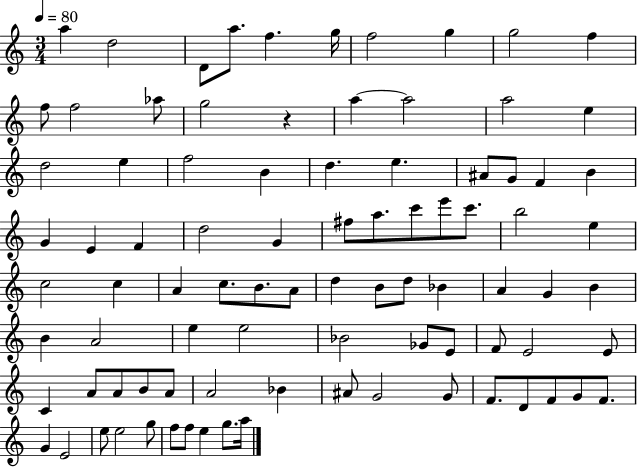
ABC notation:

X:1
T:
M:3/4
L:1/8
Q:1/4=80
K:C
a2 d4 | D a3/2 f3 g/2 | f4 g2 | g4 f2 |
f f4 _a | g4 z2 | a2- a4 | a4 e2 |
d4 e2 | f4 B2 | d3 e3 | ^A G F2 B2 |
G2 E2 F2 | d4 G2 | ^f a3/2 c' e' c'3/2 | b4 e2 |
c4 c2 | A2 c3/2 B3/2 A | d2 B d _B2 | A2 G2 B2 |
B2 A4 | e2 e4 | _B4 _G E | F E4 E |
C2 A A B A | A4 _B2 | ^A G4 G | F3/2 D F G F3/2 |
G2 E4 | e e4 g | f f e2 g3/2 a/2 |]